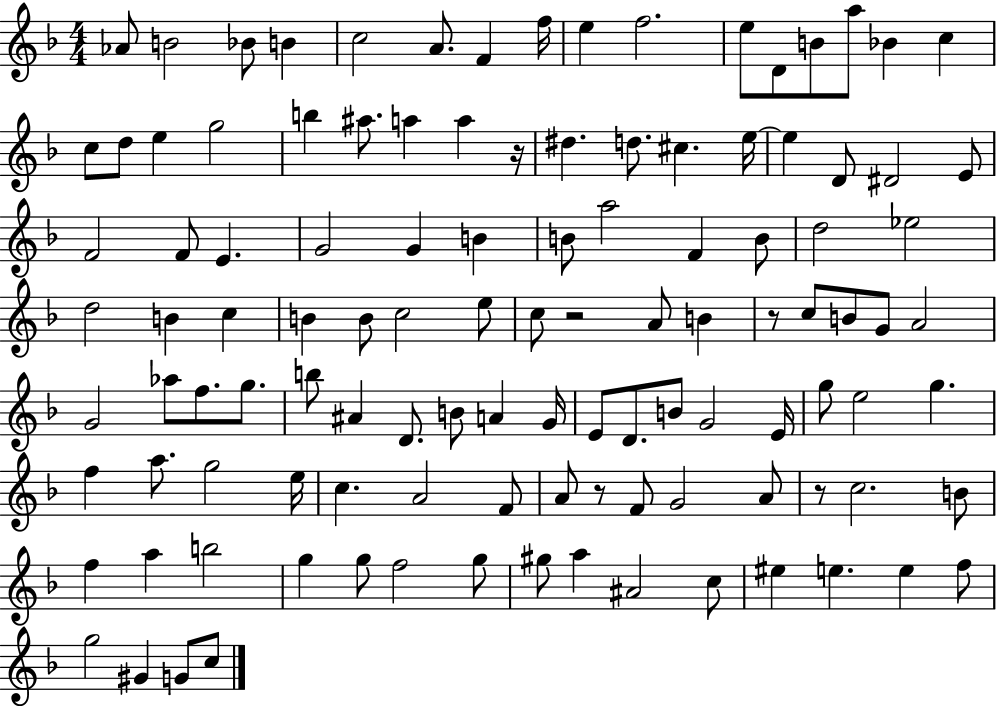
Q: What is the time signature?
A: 4/4